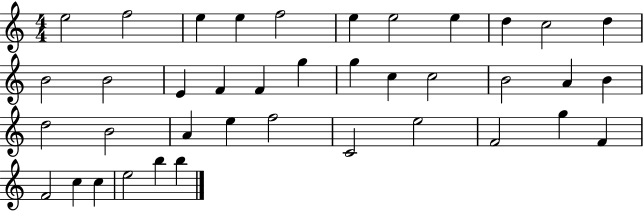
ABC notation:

X:1
T:
M:4/4
L:1/8
K:C
e4 f4 | e2 e2 f4 | e2 e4 e2 | d2 c4 d2 |
B4 B4 | E2 F2 F2 g2 | g2 c2 c4 | B4 A2 B2 |
d4 B4 | A2 e2 f4 | C4 e4 | F4 g2 F2 |
F4 c2 c2 | e4 b2 b2 |]